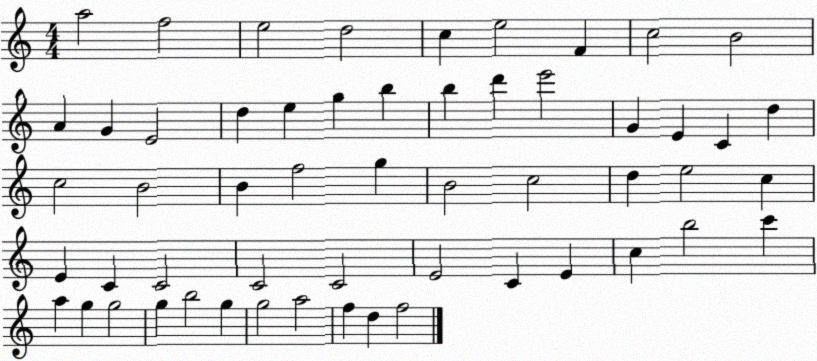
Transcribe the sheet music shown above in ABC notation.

X:1
T:
M:4/4
L:1/8
K:C
a4 f4 | e4 d4 | c2 e4 F2 | c4 B4 |
A2 G2 E4 | d2 e2 g2 b2 | b2 d'2 e'4 | G2 E2 C2 d2 |
c4 B4 | B2 f4 g2 | B4 c4 | d2 e4 c2 |
E2 C2 C4 | C4 C4 | E4 C2 E2 | c2 b4 c'2 |
a2 g2 g4 | g2 b4 g2 | g4 a4 | f2 d2 f4 |]